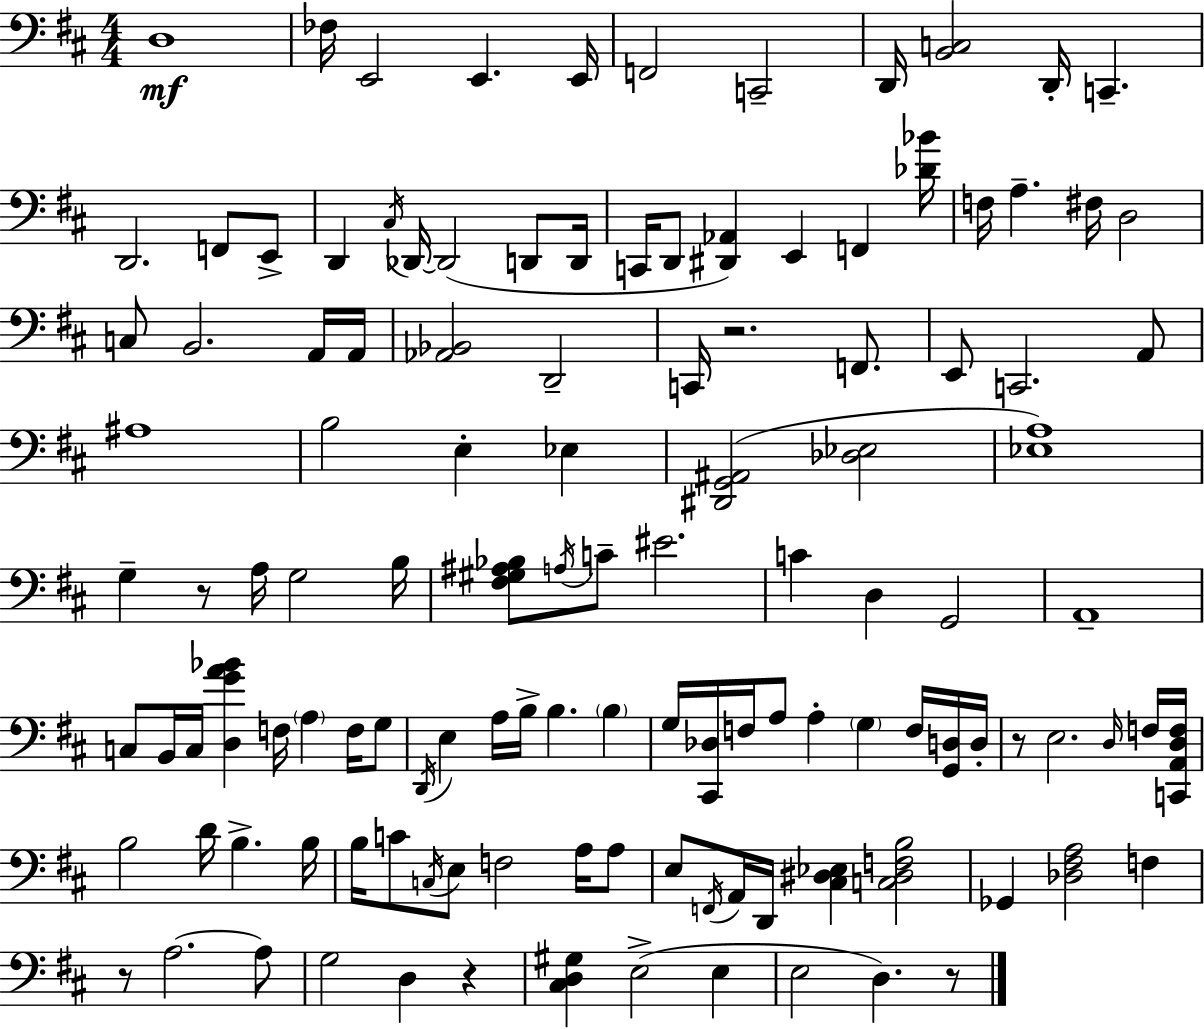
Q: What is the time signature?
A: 4/4